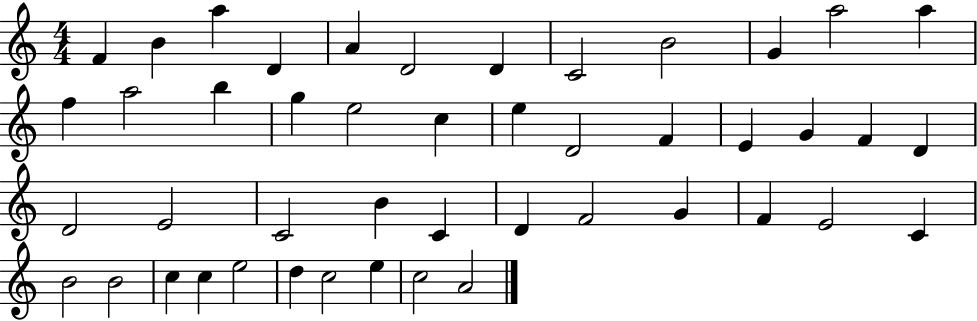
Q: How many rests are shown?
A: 0